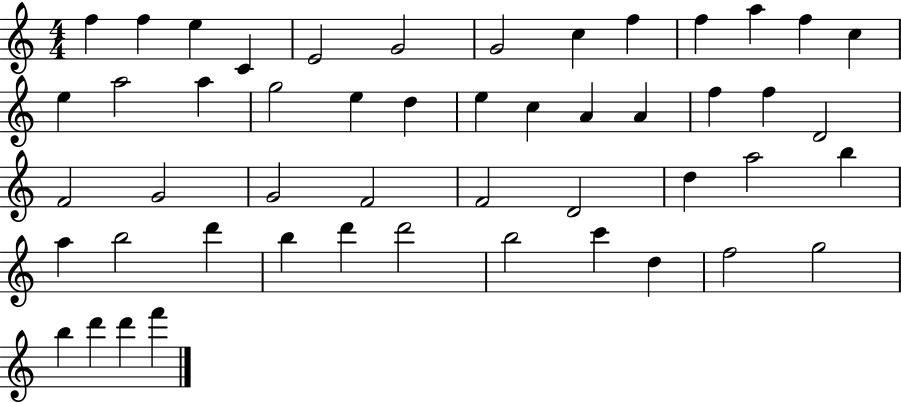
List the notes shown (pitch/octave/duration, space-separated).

F5/q F5/q E5/q C4/q E4/h G4/h G4/h C5/q F5/q F5/q A5/q F5/q C5/q E5/q A5/h A5/q G5/h E5/q D5/q E5/q C5/q A4/q A4/q F5/q F5/q D4/h F4/h G4/h G4/h F4/h F4/h D4/h D5/q A5/h B5/q A5/q B5/h D6/q B5/q D6/q D6/h B5/h C6/q D5/q F5/h G5/h B5/q D6/q D6/q F6/q